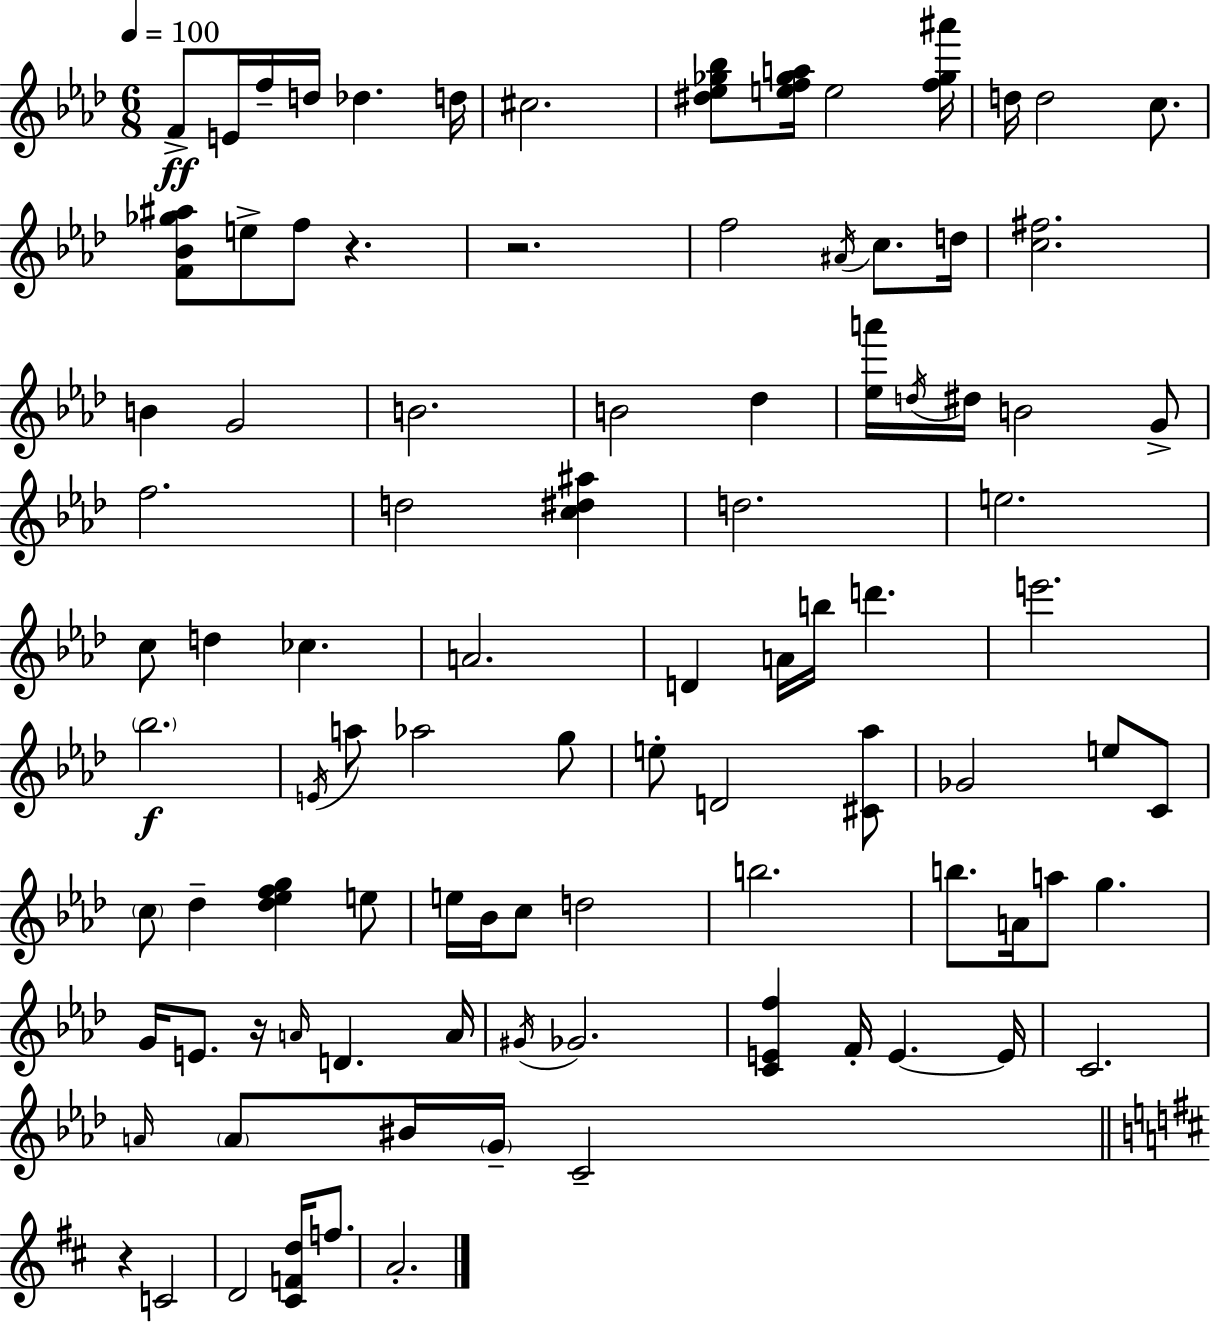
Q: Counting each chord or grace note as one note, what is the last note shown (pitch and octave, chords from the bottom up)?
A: A4